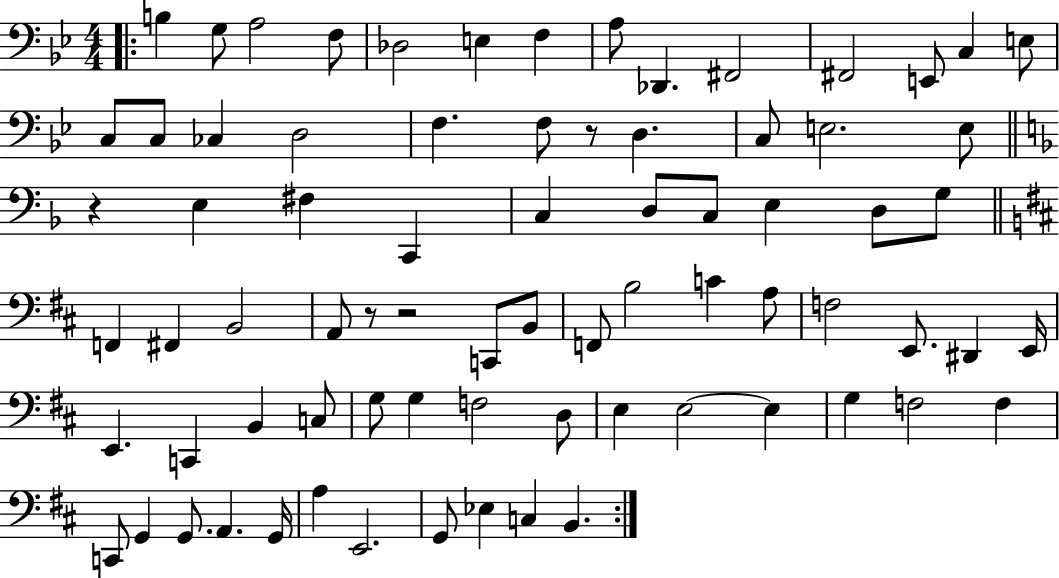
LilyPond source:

{
  \clef bass
  \numericTimeSignature
  \time 4/4
  \key bes \major
  \repeat volta 2 { \bar ".|:" b4 g8 a2 f8 | des2 e4 f4 | a8 des,4. fis,2 | fis,2 e,8 c4 e8 | \break c8 c8 ces4 d2 | f4. f8 r8 d4. | c8 e2. e8 | \bar "||" \break \key d \minor r4 e4 fis4 c,4 | c4 d8 c8 e4 d8 g8 | \bar "||" \break \key d \major f,4 fis,4 b,2 | a,8 r8 r2 c,8 b,8 | f,8 b2 c'4 a8 | f2 e,8. dis,4 e,16 | \break e,4. c,4 b,4 c8 | g8 g4 f2 d8 | e4 e2~ e4 | g4 f2 f4 | \break c,8 g,4 g,8. a,4. g,16 | a4 e,2. | g,8 ees4 c4 b,4. | }
}